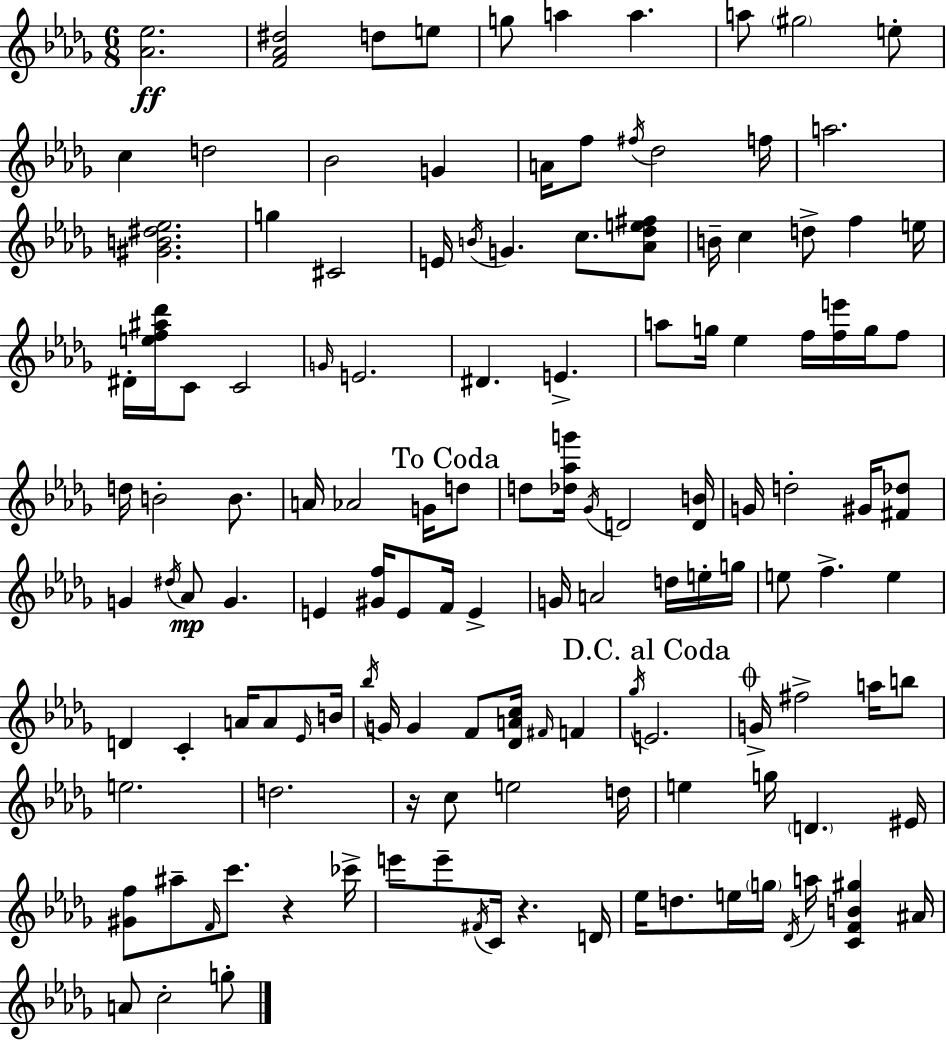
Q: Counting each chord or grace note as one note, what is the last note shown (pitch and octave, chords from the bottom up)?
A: G5